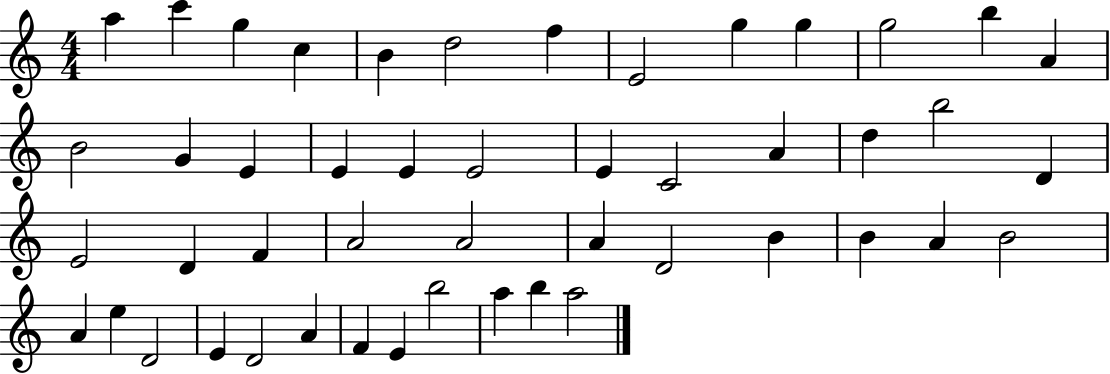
A5/q C6/q G5/q C5/q B4/q D5/h F5/q E4/h G5/q G5/q G5/h B5/q A4/q B4/h G4/q E4/q E4/q E4/q E4/h E4/q C4/h A4/q D5/q B5/h D4/q E4/h D4/q F4/q A4/h A4/h A4/q D4/h B4/q B4/q A4/q B4/h A4/q E5/q D4/h E4/q D4/h A4/q F4/q E4/q B5/h A5/q B5/q A5/h